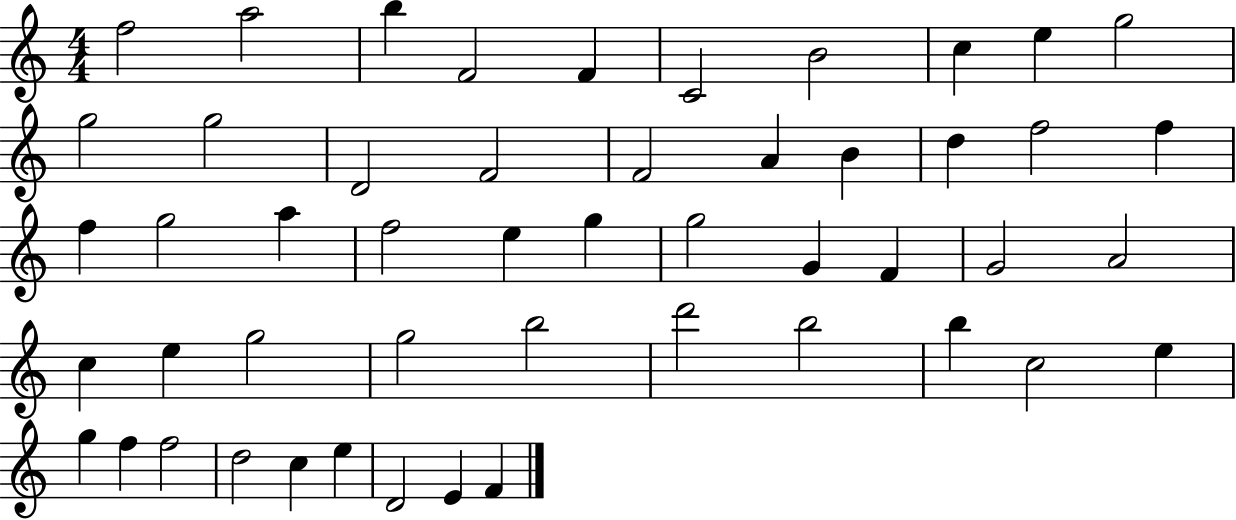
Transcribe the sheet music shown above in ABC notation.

X:1
T:
M:4/4
L:1/8
K:C
f4 a4 | b2 F4 F2 | C4 B4 | c2 e2 g4 |
g4 g4 | D4 F4 | F4 A2 B2 | d2 f4 f2 |
f2 g4 a2 | f4 e2 g2 | g4 G2 F2 | G4 A4 |
c2 e2 g4 | g4 b4 | d'4 b4 | b2 c4 e2 |
g2 f2 f4 | d4 c2 e2 | D4 E2 F2 |]